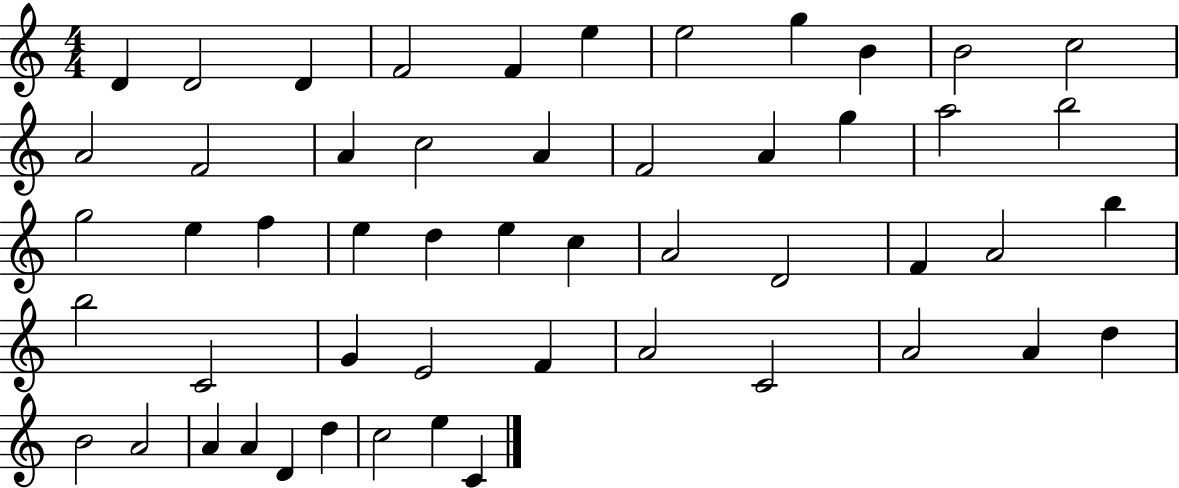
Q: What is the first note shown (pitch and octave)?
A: D4